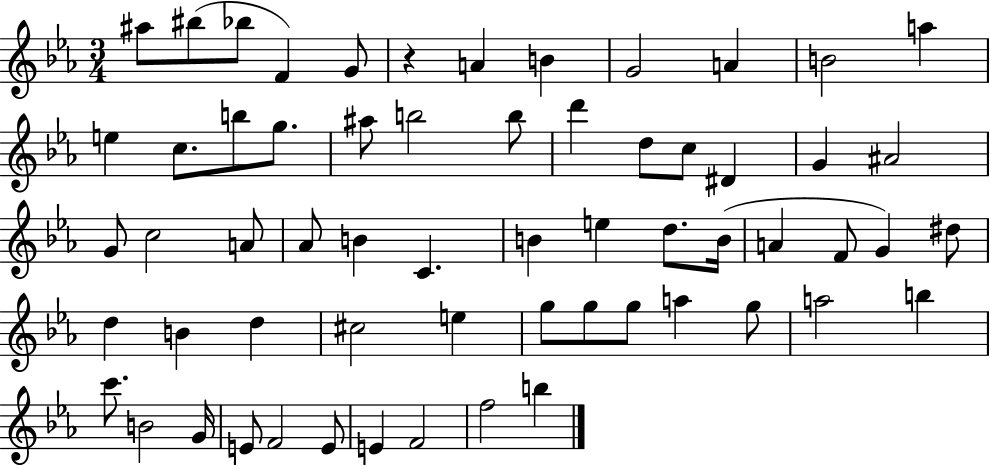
A#5/e B#5/e Bb5/e F4/q G4/e R/q A4/q B4/q G4/h A4/q B4/h A5/q E5/q C5/e. B5/e G5/e. A#5/e B5/h B5/e D6/q D5/e C5/e D#4/q G4/q A#4/h G4/e C5/h A4/e Ab4/e B4/q C4/q. B4/q E5/q D5/e. B4/s A4/q F4/e G4/q D#5/e D5/q B4/q D5/q C#5/h E5/q G5/e G5/e G5/e A5/q G5/e A5/h B5/q C6/e. B4/h G4/s E4/e F4/h E4/e E4/q F4/h F5/h B5/q